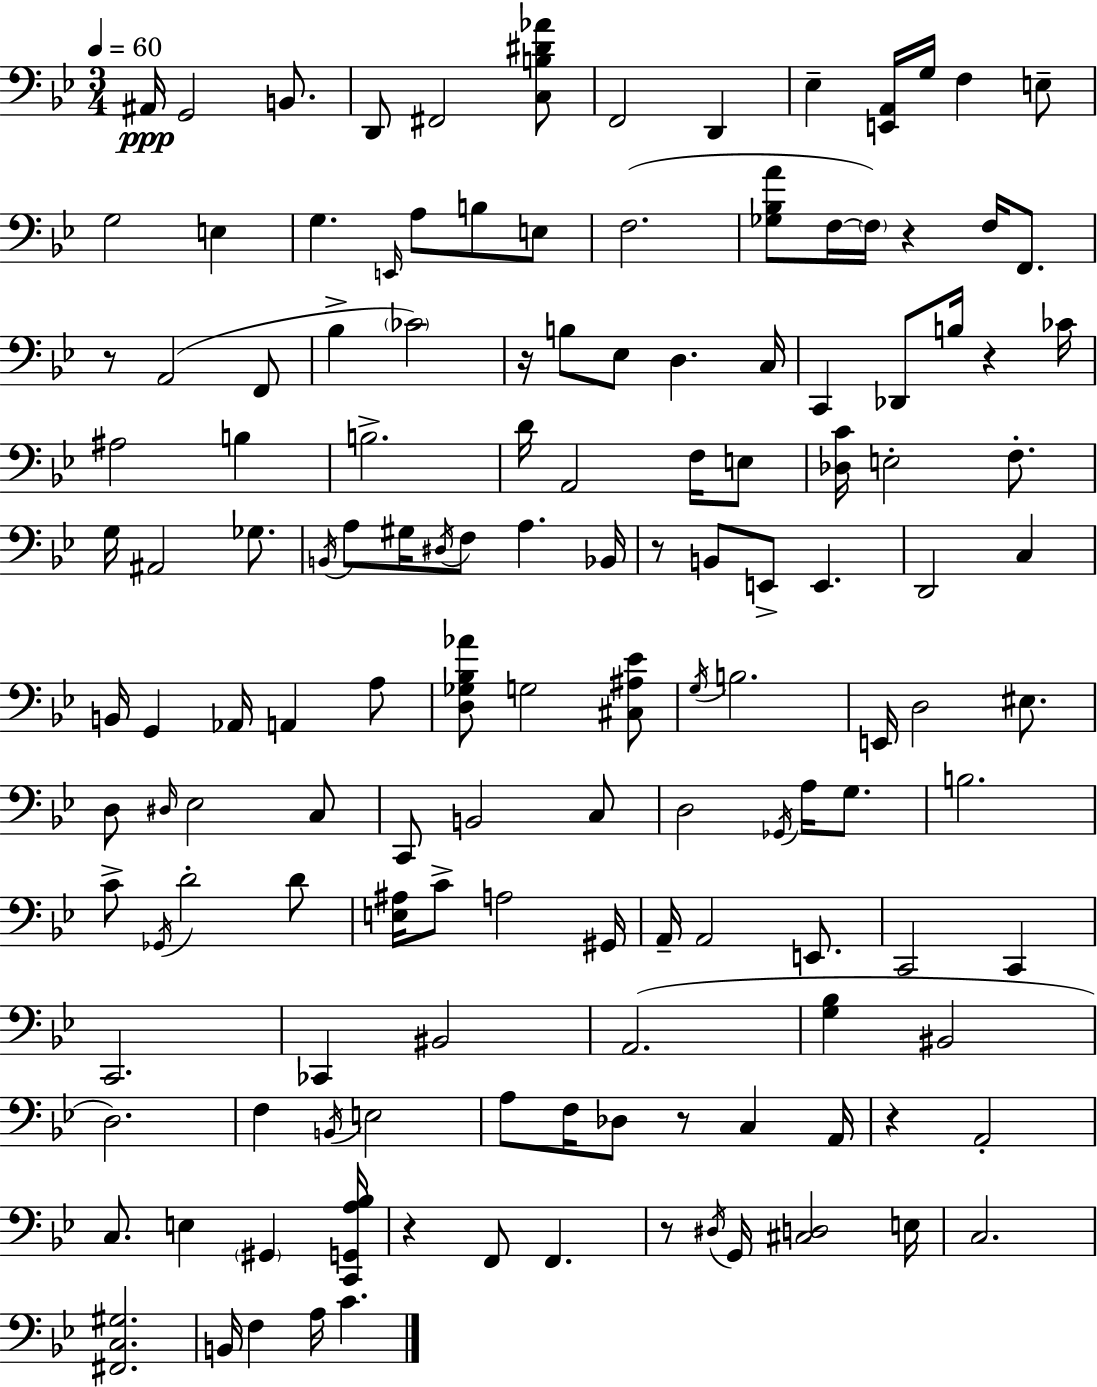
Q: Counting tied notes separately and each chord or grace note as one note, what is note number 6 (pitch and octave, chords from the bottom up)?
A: [C3,B3,D#4,Ab4]